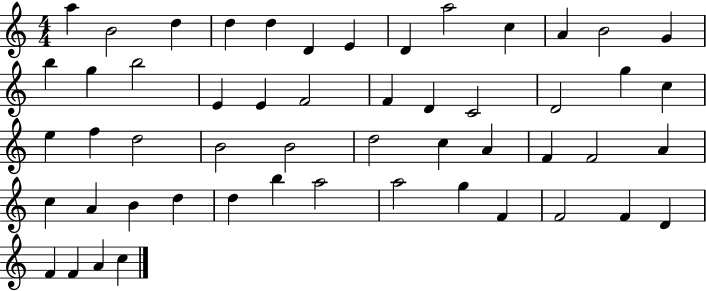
A5/q B4/h D5/q D5/q D5/q D4/q E4/q D4/q A5/h C5/q A4/q B4/h G4/q B5/q G5/q B5/h E4/q E4/q F4/h F4/q D4/q C4/h D4/h G5/q C5/q E5/q F5/q D5/h B4/h B4/h D5/h C5/q A4/q F4/q F4/h A4/q C5/q A4/q B4/q D5/q D5/q B5/q A5/h A5/h G5/q F4/q F4/h F4/q D4/q F4/q F4/q A4/q C5/q